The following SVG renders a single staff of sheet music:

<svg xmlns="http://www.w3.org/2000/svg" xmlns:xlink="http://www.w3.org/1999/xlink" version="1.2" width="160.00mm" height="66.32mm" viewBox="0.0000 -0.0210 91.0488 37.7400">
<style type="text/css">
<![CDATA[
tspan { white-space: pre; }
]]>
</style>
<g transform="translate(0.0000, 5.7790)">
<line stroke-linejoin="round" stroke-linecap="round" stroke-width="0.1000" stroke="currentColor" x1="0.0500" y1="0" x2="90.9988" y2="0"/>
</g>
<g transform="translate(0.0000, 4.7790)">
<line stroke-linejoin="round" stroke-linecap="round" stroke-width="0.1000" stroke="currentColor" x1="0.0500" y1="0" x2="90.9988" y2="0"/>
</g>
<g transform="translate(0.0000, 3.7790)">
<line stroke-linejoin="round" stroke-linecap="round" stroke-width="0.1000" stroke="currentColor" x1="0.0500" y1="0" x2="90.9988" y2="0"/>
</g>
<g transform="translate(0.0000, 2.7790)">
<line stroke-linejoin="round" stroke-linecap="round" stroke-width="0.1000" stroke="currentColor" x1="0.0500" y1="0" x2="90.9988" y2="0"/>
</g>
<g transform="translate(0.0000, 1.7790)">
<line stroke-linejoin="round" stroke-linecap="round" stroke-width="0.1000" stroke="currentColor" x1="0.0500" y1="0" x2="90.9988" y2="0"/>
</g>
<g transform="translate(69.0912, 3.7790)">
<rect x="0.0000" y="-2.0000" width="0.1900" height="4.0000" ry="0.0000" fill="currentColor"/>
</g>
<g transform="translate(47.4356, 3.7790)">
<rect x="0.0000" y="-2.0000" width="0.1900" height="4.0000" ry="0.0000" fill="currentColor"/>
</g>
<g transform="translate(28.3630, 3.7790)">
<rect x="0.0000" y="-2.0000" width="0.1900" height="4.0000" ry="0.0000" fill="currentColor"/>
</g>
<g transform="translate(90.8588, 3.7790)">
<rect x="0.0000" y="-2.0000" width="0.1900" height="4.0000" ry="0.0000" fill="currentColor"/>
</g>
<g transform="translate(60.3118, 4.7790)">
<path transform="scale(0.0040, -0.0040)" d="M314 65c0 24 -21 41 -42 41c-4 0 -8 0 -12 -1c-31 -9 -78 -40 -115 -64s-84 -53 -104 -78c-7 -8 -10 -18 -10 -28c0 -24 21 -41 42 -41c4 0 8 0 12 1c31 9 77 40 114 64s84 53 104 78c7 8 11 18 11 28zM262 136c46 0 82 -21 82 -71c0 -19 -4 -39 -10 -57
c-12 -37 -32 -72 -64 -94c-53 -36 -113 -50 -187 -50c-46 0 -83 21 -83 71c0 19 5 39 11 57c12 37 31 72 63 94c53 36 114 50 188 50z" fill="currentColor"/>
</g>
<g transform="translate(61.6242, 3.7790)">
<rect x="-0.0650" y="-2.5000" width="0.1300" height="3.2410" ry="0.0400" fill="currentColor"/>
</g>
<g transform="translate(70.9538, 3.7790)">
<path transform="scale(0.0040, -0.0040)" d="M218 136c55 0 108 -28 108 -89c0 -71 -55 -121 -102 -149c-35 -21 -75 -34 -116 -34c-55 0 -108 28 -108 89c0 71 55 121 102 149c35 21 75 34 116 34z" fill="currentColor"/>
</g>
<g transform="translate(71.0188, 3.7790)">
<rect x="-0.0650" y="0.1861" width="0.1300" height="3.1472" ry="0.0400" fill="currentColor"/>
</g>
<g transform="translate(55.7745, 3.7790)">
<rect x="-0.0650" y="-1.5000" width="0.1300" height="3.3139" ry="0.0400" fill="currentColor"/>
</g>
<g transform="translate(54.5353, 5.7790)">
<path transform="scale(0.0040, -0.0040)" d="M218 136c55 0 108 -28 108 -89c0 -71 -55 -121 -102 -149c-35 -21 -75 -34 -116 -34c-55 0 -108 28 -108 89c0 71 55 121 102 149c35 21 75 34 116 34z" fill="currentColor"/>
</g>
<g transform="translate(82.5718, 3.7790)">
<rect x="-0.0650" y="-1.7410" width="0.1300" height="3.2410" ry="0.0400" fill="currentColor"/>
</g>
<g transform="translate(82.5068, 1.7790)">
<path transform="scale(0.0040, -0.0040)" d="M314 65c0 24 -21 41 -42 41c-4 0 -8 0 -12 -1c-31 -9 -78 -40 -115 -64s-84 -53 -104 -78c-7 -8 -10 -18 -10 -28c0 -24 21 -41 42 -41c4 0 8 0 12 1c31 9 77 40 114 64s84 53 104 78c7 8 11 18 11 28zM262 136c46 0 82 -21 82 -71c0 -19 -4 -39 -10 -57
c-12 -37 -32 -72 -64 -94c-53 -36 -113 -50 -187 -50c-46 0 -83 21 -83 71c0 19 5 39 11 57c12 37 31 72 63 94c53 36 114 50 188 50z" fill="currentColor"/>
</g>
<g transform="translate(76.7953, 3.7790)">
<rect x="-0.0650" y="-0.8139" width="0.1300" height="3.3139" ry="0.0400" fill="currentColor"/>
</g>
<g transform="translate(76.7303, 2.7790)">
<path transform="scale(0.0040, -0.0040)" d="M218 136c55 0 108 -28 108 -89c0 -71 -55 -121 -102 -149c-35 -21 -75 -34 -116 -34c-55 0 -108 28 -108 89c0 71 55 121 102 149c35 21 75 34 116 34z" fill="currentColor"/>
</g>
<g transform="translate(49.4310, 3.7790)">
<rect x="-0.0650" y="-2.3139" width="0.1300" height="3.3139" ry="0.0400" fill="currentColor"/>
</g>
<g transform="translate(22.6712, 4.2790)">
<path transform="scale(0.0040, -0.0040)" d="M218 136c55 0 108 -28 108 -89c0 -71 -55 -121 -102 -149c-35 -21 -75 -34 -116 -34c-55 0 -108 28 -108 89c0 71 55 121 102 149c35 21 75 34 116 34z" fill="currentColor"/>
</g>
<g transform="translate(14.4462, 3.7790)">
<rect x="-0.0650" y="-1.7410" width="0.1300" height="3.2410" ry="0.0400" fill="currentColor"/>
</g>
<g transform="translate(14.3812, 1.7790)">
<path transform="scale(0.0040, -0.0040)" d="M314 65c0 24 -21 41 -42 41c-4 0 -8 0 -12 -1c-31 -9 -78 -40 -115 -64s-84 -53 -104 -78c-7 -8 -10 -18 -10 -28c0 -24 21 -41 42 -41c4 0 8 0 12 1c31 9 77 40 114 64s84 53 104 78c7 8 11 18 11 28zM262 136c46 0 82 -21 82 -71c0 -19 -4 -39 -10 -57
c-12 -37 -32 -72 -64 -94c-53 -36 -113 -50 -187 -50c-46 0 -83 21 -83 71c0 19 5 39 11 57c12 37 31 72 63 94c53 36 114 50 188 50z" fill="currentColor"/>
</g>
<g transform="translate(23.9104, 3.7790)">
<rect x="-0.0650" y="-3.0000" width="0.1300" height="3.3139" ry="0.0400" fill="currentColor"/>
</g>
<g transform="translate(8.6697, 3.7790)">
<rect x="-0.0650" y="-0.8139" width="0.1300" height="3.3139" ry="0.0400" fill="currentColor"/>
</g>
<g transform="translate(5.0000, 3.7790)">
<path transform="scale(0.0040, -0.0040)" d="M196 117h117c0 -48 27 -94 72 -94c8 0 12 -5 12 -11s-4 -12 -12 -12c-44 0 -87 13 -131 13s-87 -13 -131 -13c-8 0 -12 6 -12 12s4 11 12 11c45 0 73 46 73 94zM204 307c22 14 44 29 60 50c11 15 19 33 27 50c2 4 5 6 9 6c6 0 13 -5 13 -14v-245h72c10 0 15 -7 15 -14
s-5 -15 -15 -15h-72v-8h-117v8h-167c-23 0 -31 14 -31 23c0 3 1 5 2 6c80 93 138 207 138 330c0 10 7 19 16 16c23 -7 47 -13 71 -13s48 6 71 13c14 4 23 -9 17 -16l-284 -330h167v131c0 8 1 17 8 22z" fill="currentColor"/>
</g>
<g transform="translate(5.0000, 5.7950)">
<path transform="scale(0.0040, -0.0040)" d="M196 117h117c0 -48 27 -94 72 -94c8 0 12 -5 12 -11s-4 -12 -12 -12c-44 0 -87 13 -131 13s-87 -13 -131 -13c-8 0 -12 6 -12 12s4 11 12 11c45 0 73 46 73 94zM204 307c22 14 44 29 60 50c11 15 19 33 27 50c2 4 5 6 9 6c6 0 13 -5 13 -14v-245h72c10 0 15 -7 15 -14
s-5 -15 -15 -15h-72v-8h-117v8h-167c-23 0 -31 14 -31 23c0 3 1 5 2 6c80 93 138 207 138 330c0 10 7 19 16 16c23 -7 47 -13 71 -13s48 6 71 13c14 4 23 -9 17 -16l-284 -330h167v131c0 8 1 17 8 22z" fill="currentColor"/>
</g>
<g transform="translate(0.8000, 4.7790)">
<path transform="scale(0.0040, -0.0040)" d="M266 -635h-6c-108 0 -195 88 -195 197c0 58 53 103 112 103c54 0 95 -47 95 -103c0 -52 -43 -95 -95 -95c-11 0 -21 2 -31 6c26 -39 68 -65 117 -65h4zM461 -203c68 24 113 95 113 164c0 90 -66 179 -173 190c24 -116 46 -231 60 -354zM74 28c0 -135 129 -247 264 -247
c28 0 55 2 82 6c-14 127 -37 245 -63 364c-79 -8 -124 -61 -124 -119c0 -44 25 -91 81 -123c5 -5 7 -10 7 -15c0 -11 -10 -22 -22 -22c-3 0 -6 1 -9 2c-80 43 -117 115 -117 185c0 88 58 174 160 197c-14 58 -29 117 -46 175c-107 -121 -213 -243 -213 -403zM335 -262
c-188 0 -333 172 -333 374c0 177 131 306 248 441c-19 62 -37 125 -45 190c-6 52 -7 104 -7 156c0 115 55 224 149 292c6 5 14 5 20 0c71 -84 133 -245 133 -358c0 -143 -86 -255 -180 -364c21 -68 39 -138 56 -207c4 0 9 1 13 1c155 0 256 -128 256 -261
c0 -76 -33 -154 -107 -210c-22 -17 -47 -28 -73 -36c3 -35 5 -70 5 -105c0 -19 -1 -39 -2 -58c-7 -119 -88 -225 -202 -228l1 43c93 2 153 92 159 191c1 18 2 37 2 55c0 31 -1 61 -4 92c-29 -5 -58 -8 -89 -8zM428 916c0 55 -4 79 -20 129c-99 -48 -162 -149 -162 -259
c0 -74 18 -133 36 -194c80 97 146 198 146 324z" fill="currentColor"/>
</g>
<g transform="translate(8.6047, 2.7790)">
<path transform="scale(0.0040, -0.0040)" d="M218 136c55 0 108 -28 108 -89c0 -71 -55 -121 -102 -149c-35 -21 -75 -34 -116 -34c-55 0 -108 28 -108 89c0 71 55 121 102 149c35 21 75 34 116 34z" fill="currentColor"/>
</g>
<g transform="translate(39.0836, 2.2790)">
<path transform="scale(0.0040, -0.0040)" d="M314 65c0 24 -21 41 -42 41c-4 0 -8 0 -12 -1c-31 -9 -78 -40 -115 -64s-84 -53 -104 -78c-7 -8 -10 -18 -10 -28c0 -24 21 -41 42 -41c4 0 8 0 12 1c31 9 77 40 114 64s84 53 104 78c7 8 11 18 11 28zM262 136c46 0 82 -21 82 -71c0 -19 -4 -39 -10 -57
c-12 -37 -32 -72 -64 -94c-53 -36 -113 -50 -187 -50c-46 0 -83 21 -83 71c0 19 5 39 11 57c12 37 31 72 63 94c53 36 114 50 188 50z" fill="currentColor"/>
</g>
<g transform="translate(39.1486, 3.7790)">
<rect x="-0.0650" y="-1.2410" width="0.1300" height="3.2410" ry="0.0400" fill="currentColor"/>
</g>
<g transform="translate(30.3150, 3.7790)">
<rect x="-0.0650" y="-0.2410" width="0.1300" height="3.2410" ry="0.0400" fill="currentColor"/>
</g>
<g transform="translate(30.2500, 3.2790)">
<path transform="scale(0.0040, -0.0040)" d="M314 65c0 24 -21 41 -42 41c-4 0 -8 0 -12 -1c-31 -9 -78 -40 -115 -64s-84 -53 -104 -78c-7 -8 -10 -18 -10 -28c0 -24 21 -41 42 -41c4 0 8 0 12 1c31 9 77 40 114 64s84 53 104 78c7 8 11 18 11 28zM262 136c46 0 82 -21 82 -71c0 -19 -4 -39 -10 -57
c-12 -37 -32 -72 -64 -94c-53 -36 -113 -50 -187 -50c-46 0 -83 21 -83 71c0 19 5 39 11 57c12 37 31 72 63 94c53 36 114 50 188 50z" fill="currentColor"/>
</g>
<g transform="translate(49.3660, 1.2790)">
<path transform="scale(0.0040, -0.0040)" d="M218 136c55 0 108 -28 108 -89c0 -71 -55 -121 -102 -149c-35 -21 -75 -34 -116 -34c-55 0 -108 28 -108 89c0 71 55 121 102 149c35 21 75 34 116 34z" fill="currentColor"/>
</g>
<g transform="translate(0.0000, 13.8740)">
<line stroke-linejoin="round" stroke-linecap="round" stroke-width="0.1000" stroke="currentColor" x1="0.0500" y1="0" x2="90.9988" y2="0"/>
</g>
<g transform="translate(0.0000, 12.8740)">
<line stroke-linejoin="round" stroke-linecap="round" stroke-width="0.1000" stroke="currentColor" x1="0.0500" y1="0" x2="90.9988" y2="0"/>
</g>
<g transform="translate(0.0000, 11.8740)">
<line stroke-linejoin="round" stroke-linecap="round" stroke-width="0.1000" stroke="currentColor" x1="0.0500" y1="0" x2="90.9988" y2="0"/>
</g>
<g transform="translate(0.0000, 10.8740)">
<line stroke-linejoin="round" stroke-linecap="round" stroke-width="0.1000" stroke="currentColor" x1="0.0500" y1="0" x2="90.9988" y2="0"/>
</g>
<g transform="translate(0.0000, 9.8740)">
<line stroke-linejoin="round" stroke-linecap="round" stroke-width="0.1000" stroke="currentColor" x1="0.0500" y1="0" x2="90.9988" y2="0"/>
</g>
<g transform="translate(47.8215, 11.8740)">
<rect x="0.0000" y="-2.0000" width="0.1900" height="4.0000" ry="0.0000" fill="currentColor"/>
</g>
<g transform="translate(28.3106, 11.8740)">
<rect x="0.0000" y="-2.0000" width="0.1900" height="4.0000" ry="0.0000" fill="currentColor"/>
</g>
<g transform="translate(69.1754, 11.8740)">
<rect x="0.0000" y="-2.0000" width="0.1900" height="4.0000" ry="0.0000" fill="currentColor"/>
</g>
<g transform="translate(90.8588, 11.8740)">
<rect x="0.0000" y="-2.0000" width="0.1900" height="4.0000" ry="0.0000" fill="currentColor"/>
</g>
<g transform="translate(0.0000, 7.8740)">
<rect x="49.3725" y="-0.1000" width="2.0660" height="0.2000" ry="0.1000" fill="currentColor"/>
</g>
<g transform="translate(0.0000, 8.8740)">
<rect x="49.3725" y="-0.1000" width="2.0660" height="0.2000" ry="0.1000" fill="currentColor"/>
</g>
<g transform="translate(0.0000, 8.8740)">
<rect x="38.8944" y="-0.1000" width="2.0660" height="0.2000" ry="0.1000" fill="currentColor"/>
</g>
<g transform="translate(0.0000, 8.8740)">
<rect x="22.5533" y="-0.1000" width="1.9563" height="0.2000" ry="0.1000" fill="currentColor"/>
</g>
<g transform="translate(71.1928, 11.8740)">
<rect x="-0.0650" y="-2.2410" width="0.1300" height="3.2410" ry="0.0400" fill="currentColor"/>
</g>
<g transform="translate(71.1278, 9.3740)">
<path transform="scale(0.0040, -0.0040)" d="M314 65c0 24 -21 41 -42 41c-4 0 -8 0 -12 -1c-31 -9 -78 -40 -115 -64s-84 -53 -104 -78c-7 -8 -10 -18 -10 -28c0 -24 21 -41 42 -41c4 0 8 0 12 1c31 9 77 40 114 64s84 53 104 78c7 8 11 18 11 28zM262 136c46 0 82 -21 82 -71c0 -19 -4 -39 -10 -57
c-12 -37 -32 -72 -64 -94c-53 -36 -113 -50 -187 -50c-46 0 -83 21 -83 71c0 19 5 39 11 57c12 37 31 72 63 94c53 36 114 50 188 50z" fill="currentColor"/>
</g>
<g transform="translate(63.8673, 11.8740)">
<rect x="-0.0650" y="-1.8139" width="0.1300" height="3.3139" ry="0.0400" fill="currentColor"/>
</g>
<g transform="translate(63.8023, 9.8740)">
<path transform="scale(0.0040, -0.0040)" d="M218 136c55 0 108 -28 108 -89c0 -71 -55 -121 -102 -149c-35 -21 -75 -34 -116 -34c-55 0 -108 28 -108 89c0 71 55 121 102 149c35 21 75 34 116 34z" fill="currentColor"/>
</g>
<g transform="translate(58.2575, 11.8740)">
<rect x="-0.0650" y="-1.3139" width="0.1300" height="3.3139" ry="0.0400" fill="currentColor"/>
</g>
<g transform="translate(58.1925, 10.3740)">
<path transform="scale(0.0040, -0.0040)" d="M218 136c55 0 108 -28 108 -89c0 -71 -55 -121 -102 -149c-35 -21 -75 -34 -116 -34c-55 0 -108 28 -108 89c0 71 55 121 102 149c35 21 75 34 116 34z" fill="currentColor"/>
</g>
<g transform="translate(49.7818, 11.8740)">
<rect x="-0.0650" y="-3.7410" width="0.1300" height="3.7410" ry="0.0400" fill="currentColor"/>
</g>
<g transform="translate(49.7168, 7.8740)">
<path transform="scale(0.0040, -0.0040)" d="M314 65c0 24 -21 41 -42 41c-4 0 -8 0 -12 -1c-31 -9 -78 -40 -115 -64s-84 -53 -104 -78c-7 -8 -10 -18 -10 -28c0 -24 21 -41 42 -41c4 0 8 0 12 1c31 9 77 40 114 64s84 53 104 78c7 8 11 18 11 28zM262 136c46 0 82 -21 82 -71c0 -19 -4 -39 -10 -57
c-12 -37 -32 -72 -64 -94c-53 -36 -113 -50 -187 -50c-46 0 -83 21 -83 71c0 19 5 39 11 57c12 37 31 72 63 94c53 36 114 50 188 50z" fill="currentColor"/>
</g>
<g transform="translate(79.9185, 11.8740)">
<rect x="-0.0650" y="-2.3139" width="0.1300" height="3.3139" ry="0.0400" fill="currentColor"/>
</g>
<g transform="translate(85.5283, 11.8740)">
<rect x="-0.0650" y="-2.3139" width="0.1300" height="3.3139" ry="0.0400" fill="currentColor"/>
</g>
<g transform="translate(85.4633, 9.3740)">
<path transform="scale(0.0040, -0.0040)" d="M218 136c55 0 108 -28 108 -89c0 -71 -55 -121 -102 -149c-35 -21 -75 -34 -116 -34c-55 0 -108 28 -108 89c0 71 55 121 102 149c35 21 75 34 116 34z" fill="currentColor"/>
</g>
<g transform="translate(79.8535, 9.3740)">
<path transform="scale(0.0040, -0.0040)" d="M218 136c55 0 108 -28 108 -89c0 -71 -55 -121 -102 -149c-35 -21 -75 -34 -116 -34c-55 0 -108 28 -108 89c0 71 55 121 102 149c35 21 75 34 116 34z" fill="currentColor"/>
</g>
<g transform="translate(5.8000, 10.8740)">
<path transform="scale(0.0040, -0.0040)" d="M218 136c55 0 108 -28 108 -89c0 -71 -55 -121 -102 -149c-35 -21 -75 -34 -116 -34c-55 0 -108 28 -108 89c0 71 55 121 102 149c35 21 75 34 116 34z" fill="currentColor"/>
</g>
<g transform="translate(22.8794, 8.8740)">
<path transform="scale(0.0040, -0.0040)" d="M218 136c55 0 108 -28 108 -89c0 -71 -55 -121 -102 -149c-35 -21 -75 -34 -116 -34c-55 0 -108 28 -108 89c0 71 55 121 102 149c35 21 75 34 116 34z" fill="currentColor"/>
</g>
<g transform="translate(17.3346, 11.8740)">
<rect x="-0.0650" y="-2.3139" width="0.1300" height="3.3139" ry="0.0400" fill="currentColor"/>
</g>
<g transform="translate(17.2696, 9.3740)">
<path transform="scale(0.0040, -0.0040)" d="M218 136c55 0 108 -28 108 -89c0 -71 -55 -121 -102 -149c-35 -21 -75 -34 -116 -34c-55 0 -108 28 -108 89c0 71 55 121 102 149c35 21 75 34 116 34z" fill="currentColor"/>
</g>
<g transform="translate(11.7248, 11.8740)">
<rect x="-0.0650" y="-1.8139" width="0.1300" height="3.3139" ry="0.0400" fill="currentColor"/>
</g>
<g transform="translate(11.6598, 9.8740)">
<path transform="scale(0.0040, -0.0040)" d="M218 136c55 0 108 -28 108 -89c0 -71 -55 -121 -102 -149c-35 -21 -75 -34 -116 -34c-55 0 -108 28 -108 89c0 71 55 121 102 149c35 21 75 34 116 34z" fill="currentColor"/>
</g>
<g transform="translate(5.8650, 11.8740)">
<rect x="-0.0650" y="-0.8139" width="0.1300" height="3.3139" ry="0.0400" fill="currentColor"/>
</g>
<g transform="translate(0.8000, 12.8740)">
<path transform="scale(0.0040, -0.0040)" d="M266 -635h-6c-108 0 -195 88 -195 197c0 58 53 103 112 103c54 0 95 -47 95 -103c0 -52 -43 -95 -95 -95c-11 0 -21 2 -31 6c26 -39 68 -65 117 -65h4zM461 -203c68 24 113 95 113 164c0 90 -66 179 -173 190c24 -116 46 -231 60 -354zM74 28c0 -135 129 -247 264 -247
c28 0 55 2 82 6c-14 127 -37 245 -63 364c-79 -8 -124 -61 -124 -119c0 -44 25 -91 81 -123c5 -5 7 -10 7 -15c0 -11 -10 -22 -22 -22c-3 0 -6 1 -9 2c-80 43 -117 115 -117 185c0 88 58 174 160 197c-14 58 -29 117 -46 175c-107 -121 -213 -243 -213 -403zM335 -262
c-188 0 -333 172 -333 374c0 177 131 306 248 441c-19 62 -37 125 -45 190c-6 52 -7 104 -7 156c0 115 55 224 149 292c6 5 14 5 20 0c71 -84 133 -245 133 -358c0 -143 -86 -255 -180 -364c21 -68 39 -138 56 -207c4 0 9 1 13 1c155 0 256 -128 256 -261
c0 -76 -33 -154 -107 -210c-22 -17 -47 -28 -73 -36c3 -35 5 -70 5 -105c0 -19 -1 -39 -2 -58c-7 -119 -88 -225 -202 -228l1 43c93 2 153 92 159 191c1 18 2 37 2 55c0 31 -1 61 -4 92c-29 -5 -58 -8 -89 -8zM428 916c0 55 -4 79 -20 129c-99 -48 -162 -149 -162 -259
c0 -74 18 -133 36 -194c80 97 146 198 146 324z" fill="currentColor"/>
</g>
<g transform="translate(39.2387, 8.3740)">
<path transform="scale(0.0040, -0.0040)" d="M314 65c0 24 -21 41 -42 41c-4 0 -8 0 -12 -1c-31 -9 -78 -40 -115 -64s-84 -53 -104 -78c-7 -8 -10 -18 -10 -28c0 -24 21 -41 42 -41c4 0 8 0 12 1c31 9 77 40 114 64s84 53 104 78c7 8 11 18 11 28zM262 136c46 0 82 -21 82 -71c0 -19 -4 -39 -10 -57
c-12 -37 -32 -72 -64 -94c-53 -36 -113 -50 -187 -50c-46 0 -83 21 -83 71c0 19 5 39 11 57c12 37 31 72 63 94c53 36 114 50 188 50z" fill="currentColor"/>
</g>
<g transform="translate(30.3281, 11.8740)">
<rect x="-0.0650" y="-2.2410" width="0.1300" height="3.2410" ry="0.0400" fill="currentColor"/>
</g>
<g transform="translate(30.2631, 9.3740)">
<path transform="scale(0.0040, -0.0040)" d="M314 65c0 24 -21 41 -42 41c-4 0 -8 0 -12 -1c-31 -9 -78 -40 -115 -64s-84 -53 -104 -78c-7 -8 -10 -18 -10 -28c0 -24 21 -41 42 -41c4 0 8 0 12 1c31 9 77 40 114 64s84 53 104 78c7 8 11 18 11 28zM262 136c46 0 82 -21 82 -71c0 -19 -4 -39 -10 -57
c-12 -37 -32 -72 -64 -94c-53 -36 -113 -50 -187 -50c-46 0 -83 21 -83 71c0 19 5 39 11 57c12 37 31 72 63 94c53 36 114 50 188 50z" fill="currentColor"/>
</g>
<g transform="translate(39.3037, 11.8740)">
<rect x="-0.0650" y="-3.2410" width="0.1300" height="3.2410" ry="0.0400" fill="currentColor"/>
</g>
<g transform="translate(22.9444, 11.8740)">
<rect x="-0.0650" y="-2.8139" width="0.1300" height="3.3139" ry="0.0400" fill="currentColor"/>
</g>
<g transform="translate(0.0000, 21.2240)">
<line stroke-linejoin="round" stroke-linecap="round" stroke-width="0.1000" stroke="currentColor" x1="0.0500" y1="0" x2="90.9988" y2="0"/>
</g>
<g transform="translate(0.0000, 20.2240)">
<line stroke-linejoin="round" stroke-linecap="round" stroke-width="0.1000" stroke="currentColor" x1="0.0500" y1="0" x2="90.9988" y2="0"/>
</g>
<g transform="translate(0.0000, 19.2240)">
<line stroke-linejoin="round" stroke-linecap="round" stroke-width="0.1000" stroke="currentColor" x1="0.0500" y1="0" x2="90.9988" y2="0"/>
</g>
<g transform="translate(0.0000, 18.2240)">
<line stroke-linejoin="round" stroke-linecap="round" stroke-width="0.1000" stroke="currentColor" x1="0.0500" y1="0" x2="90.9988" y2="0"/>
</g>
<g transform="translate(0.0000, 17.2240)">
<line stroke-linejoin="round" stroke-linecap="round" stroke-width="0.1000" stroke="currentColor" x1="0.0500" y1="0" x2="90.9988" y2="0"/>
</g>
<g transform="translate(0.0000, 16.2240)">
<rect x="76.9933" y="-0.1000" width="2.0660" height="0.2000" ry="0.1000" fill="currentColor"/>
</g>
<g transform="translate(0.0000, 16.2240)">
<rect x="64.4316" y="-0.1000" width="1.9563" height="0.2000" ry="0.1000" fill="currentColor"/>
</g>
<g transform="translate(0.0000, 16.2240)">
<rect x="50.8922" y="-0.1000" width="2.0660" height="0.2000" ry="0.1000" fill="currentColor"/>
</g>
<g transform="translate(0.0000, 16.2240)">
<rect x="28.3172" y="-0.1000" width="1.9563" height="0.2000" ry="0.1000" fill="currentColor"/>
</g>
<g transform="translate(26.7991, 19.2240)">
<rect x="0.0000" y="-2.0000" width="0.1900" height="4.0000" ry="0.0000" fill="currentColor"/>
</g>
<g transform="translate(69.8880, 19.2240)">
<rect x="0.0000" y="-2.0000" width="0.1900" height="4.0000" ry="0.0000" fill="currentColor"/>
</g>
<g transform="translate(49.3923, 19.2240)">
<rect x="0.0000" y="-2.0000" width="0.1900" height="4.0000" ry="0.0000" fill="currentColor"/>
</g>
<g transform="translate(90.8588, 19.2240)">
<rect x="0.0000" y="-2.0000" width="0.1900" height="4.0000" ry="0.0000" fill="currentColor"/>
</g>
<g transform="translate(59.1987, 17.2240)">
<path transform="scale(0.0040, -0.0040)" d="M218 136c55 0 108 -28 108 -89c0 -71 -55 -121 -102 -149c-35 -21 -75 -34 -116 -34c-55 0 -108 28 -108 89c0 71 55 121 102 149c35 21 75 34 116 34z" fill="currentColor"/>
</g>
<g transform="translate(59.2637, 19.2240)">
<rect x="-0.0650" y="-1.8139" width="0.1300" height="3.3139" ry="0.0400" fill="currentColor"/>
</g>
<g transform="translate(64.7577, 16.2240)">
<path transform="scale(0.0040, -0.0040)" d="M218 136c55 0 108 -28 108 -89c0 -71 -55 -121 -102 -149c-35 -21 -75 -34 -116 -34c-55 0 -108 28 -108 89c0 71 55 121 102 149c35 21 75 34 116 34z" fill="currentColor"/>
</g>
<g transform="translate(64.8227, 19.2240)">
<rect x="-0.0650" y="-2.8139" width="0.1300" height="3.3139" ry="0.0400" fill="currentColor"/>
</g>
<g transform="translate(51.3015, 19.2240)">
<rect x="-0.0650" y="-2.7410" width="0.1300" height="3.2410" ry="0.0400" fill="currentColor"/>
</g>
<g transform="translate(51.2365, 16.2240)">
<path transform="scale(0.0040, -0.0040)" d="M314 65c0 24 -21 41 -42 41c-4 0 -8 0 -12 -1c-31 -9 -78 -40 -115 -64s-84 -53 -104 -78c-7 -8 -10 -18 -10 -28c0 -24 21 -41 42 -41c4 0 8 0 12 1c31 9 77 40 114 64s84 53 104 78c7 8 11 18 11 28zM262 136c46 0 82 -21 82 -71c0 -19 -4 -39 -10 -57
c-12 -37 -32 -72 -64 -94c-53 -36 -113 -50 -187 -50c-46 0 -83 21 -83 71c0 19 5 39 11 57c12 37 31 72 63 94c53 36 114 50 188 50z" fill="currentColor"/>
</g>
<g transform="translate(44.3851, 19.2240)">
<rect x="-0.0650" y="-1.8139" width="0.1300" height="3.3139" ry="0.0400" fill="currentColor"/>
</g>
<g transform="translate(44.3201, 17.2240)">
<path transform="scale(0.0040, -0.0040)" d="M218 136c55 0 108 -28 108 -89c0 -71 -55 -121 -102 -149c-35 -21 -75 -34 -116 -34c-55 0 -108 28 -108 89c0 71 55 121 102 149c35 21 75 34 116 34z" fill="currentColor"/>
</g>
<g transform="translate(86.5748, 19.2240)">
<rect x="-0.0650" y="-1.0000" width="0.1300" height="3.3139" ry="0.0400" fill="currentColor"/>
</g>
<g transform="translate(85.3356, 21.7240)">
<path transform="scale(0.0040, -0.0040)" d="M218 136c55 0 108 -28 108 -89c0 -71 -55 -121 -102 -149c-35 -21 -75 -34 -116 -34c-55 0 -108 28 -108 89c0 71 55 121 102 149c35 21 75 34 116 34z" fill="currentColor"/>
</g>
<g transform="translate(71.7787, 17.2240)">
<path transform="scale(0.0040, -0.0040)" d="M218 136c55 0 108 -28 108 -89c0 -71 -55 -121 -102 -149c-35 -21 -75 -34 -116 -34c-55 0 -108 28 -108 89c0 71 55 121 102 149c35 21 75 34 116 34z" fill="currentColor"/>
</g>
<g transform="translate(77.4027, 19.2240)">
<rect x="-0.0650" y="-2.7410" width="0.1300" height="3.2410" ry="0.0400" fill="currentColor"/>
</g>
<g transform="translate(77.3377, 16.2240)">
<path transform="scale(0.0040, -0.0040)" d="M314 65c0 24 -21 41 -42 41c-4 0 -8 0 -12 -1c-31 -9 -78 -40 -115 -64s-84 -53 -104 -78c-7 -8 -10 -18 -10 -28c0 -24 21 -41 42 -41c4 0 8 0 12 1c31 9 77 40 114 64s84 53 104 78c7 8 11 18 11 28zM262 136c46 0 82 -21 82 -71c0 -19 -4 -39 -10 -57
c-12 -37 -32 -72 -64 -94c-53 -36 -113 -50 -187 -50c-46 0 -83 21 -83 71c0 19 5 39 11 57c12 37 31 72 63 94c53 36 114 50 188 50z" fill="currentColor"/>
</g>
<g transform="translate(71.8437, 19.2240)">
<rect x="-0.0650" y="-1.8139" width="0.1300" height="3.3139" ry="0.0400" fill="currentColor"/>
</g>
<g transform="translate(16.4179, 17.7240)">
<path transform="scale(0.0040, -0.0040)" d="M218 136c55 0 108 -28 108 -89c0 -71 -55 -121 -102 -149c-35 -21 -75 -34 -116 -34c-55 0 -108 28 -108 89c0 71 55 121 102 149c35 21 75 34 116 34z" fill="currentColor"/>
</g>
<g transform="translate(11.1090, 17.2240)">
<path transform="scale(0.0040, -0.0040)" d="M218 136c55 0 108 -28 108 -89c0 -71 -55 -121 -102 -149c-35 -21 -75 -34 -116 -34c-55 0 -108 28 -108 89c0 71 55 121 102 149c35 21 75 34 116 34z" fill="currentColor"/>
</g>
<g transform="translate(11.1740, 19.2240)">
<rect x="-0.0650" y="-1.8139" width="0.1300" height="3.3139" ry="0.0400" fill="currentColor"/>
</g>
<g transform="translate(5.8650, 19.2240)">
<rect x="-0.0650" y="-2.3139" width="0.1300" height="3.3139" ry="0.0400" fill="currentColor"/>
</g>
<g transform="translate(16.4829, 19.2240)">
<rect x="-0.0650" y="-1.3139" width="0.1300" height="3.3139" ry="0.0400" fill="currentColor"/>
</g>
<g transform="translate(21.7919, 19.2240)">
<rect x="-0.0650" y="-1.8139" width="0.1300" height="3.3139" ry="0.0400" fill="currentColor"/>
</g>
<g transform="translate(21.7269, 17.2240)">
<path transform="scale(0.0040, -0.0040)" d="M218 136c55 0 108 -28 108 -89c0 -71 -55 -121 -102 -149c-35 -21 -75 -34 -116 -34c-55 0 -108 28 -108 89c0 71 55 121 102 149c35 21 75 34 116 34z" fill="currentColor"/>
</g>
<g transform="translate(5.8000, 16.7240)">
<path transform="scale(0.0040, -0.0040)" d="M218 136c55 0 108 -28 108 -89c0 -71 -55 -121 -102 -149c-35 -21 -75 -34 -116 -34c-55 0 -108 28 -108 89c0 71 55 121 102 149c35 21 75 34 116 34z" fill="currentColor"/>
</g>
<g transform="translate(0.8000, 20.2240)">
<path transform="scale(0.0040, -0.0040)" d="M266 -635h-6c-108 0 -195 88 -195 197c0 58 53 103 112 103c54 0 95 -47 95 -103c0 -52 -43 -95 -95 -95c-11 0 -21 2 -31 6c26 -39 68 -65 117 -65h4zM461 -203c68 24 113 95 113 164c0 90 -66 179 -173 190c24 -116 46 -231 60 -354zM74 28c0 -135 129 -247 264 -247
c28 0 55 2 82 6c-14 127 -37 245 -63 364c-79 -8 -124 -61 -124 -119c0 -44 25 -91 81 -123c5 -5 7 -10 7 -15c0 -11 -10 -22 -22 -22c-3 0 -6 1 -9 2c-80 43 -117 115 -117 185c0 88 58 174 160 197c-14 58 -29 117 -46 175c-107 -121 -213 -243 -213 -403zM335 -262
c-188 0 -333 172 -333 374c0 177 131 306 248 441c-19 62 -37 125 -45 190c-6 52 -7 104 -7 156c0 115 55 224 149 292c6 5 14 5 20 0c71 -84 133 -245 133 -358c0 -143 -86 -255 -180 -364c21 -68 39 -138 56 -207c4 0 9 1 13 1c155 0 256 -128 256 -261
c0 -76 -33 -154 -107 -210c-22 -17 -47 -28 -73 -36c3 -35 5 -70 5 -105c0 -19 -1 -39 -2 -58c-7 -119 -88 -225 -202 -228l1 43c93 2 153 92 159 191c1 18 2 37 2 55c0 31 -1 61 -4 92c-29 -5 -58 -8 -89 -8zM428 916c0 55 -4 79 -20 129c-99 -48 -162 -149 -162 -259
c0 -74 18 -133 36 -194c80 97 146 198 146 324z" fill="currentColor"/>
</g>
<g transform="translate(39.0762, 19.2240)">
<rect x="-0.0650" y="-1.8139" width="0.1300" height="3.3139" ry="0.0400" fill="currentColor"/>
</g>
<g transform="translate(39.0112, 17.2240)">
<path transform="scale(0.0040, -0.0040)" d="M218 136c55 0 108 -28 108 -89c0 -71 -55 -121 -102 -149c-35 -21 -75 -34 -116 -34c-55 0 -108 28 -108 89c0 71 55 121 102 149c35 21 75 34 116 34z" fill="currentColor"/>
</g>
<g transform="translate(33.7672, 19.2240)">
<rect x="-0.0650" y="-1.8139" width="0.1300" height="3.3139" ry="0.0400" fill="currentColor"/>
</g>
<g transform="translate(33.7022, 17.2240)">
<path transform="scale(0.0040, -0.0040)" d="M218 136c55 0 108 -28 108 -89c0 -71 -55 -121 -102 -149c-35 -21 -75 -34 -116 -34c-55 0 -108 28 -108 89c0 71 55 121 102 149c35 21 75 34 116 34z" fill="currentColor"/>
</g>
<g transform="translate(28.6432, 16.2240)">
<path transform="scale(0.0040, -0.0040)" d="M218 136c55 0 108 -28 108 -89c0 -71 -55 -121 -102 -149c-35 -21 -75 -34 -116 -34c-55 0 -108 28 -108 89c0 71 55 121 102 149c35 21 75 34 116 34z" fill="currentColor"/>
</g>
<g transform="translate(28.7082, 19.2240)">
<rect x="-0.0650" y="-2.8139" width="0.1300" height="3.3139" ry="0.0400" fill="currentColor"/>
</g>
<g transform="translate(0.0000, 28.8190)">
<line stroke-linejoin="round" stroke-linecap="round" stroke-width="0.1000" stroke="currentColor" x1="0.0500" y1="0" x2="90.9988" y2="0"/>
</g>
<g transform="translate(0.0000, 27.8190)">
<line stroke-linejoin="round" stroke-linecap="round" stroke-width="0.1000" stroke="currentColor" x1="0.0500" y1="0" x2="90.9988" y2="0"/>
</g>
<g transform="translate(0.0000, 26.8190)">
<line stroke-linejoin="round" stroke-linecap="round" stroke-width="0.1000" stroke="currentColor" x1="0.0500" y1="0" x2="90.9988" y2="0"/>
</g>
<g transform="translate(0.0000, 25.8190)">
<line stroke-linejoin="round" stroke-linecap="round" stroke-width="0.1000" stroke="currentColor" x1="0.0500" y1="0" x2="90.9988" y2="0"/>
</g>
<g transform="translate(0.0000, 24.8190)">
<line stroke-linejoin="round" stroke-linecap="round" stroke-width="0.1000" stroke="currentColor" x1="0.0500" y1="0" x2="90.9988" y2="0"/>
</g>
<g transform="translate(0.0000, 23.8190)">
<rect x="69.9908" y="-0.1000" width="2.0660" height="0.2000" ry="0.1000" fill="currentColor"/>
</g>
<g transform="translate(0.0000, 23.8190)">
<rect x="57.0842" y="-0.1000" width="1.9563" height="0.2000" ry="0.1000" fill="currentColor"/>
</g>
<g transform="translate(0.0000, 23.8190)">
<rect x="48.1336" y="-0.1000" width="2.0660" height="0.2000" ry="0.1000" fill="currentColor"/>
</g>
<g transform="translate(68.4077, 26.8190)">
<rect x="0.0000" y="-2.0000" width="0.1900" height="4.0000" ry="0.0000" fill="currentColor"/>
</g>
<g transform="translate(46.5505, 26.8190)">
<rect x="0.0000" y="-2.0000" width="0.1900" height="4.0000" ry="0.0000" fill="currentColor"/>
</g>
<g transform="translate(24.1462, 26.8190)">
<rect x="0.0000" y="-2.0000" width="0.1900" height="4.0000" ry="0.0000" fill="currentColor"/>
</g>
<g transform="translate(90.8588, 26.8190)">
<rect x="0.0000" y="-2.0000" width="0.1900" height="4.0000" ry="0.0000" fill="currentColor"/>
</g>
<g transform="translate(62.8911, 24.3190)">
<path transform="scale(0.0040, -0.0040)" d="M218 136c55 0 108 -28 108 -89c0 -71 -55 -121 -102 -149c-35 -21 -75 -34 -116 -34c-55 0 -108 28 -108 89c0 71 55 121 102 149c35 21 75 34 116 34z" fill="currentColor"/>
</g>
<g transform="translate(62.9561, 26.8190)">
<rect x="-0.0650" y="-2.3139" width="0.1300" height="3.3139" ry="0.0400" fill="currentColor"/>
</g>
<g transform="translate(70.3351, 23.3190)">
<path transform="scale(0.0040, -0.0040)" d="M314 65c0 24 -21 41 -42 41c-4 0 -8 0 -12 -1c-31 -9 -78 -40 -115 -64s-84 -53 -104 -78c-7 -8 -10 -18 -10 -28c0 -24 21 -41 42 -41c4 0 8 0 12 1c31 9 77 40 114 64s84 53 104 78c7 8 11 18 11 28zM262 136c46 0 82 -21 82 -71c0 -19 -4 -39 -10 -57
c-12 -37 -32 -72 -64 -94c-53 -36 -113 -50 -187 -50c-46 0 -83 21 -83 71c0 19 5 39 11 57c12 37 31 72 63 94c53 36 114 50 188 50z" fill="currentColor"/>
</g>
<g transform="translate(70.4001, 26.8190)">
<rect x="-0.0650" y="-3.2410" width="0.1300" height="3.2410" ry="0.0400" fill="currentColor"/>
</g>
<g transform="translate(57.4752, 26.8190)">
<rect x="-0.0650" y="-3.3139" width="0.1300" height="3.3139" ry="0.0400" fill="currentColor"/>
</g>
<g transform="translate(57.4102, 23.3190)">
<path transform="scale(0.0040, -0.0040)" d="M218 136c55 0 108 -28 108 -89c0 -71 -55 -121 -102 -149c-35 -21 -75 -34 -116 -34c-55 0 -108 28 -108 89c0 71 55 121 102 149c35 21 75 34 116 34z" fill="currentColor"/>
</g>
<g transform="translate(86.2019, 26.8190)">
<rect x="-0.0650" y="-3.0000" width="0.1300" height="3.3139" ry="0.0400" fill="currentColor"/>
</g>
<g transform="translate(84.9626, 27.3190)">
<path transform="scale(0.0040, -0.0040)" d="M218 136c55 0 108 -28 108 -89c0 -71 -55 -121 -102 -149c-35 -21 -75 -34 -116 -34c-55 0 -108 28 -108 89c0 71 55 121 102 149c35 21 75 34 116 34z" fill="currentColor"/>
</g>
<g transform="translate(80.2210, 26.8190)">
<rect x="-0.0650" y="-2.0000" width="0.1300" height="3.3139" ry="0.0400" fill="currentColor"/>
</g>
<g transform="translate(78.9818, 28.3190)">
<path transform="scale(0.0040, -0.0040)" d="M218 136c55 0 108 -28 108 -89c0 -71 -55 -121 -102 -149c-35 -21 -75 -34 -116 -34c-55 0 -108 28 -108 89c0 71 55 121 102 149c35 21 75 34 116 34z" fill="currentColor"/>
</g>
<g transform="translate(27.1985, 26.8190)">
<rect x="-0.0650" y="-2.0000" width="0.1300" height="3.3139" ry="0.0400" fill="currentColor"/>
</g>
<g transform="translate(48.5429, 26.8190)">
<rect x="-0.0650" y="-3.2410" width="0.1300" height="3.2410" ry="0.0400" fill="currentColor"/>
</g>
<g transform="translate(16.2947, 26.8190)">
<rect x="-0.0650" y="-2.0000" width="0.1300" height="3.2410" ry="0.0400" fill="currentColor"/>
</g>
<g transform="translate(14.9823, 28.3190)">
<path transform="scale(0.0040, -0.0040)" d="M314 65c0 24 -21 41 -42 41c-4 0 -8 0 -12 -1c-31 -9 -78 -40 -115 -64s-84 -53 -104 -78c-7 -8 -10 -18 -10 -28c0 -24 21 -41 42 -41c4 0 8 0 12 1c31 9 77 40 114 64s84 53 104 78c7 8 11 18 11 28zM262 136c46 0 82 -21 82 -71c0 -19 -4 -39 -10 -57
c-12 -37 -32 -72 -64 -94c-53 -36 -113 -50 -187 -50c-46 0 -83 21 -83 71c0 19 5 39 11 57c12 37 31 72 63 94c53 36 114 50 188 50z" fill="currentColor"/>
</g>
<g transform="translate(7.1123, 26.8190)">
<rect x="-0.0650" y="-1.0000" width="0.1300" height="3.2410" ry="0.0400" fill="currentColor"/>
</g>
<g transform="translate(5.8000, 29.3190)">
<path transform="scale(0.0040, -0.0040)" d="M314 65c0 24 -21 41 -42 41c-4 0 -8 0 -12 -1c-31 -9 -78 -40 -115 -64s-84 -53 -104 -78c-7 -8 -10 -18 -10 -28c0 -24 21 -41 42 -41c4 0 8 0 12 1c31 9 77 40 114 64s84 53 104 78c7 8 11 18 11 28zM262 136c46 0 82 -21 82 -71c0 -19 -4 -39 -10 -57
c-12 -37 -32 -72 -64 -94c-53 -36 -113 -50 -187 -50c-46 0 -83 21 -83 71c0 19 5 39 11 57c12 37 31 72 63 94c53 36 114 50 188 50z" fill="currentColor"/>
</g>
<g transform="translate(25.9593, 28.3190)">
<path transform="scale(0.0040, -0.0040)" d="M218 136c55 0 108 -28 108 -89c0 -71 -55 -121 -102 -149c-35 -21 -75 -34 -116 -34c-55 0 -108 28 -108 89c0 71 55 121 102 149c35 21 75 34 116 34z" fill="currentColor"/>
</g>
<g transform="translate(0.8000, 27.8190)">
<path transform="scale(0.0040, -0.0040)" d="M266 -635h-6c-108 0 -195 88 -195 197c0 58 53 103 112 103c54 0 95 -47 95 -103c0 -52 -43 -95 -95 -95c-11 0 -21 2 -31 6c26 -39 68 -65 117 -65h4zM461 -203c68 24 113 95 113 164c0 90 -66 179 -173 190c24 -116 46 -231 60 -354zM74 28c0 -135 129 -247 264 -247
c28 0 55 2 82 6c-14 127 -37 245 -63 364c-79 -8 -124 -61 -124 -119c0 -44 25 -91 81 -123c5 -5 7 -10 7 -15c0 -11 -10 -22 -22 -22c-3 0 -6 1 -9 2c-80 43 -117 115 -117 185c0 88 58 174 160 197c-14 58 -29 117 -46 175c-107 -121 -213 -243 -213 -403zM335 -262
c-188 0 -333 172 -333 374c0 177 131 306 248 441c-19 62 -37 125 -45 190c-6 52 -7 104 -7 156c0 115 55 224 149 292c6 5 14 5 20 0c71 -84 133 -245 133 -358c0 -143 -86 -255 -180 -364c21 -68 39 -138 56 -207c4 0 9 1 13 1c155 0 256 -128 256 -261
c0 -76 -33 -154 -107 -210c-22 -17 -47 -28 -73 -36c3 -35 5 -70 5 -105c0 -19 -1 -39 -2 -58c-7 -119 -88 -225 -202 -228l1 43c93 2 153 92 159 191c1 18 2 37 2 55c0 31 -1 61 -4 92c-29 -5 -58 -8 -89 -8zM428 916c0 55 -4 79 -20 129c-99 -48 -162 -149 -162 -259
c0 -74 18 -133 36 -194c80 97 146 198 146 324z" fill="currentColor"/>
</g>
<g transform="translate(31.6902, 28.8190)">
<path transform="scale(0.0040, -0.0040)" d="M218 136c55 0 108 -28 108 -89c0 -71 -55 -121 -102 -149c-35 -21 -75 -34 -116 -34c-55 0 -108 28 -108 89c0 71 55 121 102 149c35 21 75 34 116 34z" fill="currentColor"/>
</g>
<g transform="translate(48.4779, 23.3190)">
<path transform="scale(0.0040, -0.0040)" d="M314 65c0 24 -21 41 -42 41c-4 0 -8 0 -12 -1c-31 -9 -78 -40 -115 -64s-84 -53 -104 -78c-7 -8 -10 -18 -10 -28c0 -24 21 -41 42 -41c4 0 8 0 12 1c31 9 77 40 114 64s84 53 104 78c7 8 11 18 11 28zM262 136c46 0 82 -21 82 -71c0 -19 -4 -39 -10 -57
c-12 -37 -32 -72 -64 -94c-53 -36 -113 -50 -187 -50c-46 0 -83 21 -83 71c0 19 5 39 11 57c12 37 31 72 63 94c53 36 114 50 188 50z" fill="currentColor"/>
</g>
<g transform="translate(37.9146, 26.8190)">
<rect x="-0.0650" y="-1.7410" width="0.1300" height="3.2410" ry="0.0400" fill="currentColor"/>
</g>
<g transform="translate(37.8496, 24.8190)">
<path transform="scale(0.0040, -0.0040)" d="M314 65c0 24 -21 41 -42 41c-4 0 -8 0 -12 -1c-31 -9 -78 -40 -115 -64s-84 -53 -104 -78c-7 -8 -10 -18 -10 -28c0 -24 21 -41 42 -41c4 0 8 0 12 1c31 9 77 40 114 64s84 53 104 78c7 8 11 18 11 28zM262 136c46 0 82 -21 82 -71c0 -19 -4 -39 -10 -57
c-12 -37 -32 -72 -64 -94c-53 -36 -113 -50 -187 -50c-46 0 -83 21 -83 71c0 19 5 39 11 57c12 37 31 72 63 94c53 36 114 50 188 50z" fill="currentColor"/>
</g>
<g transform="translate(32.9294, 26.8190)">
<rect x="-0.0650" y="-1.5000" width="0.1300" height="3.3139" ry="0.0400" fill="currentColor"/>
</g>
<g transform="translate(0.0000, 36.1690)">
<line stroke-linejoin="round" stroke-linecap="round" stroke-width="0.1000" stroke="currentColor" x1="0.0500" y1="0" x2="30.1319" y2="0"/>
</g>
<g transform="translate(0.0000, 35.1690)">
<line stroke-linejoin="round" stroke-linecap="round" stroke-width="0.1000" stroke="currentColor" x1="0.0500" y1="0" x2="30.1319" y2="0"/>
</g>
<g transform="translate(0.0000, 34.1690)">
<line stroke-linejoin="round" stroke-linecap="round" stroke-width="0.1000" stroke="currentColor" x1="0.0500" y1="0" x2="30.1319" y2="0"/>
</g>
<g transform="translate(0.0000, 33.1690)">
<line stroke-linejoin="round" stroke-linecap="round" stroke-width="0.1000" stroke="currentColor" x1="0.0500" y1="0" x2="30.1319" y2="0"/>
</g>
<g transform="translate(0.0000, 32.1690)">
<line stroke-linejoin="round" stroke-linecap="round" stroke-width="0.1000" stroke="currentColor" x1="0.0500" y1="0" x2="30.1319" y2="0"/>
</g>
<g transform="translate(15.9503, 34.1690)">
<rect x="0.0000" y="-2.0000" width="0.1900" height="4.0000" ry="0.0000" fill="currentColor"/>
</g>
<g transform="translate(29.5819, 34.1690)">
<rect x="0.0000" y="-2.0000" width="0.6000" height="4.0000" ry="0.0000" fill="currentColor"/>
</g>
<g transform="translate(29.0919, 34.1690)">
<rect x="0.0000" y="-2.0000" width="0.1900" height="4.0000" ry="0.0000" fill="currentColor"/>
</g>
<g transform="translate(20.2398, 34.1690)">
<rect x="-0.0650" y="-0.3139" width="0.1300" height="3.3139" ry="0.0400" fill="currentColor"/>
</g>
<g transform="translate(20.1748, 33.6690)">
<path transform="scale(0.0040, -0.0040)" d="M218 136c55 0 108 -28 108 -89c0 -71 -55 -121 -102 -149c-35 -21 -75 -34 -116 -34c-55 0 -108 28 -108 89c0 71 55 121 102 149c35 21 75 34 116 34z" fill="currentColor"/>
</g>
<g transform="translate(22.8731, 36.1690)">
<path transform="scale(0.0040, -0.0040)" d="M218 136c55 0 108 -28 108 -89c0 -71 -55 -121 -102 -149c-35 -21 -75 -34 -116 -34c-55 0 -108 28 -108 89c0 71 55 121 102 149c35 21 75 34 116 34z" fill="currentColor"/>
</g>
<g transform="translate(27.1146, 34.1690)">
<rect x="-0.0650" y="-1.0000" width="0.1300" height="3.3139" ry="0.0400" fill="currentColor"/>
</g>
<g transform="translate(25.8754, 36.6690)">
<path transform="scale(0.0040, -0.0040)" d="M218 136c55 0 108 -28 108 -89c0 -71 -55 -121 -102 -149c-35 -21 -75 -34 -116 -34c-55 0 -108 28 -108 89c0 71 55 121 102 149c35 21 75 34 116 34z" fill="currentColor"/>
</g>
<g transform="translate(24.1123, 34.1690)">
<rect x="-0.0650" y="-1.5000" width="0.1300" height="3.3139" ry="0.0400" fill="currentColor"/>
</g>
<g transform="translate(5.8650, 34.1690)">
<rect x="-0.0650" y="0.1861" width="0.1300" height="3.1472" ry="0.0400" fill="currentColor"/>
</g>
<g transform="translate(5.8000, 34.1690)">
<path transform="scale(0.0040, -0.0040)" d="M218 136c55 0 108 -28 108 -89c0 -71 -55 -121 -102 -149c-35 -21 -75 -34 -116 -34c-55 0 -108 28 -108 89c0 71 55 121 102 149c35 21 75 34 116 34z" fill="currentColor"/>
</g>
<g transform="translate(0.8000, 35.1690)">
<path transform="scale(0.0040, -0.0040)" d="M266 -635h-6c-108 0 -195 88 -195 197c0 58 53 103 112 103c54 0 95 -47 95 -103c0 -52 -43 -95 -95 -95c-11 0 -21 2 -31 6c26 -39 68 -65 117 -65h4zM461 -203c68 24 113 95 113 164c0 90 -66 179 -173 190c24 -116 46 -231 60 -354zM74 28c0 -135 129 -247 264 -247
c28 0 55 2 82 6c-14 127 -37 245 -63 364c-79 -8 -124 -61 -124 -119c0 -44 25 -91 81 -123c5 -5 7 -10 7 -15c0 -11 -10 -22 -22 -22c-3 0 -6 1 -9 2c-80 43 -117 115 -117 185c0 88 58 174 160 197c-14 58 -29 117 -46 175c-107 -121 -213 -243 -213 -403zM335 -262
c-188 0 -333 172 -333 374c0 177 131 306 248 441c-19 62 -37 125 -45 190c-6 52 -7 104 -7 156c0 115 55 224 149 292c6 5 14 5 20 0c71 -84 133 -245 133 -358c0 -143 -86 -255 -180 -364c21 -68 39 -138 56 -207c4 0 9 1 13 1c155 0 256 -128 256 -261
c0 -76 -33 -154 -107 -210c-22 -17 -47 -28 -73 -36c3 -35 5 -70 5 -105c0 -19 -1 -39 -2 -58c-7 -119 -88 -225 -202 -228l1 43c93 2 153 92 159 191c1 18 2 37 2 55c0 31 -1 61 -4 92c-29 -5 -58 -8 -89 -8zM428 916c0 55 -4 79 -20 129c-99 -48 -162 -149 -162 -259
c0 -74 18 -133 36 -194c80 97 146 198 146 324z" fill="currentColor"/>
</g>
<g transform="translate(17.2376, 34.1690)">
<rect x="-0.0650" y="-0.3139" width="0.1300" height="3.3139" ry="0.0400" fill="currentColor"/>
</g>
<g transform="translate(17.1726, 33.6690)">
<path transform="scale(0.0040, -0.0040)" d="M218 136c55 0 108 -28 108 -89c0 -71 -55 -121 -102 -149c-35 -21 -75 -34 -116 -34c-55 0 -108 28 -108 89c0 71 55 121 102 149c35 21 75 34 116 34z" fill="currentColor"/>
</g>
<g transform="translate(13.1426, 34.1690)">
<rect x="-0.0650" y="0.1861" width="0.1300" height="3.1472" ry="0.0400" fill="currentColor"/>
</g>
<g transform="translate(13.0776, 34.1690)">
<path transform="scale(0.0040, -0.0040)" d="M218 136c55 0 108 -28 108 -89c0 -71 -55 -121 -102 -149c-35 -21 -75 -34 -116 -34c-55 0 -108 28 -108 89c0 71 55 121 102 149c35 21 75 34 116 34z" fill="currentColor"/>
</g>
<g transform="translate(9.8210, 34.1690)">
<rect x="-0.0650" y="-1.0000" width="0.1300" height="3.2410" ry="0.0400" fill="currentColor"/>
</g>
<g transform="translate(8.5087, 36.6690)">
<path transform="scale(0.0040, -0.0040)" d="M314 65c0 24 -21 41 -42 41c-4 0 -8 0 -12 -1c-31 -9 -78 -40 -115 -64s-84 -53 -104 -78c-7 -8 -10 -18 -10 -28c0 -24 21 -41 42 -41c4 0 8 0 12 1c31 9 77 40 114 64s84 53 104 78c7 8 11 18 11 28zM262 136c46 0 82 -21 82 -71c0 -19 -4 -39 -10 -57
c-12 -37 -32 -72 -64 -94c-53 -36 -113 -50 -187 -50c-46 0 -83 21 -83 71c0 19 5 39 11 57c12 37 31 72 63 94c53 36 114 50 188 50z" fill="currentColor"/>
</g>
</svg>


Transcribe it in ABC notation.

X:1
T:
M:4/4
L:1/8
K:C
d2 f4 A2 | c4 e4 | g2 E2 G4 | B2 d2 f4 |
d2 f2 g2 a2 | g4 b4 | c'4 e2 f2 | g4 g2 g2 |
g2 f2 e2 f2 | a2 f2 f2 f2 | a4 f2 a2 | f2 a4 D2 |
D4 F4 | F2 E2 f4 | b4 b2 g2 | b4 F2 A2 |
B2 D4 B2 | c2 c2 E2 D2 |]